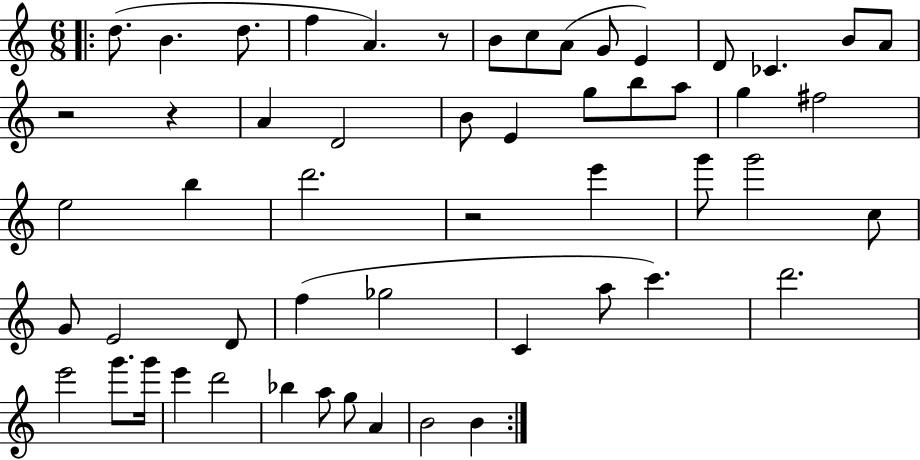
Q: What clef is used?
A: treble